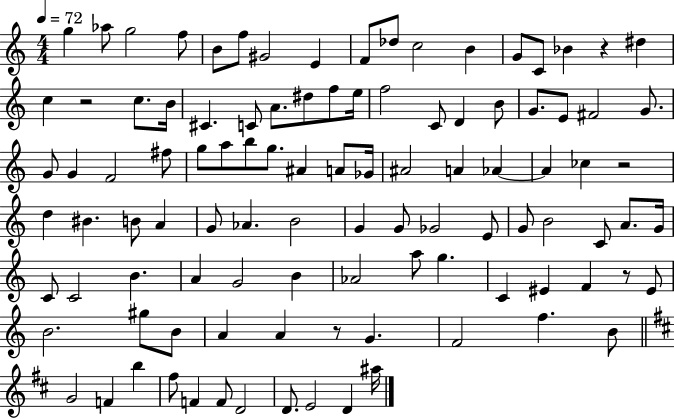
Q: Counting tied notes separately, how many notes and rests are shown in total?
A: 103